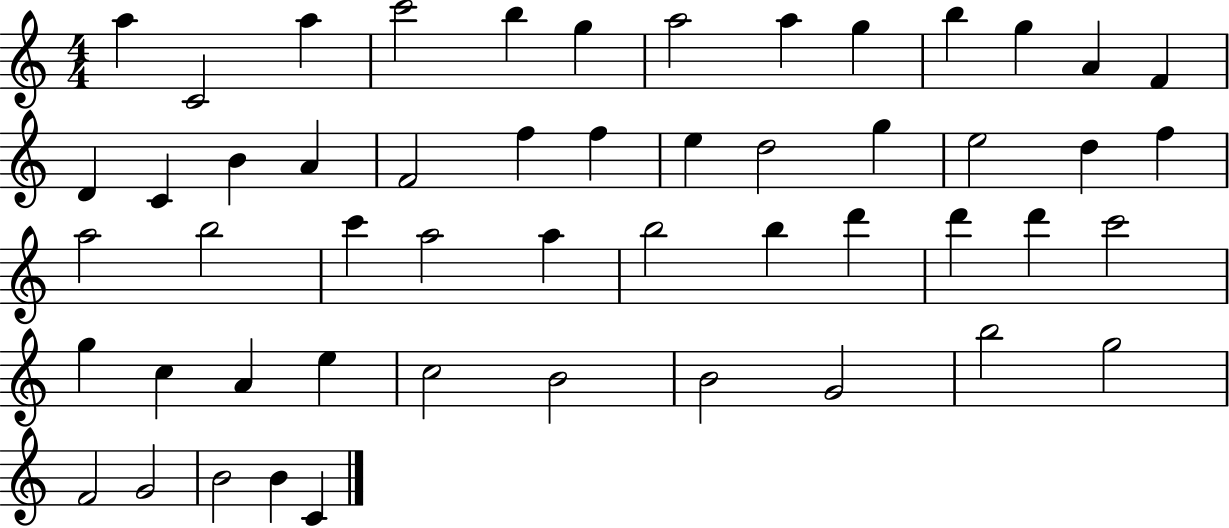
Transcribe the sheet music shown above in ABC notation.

X:1
T:
M:4/4
L:1/8
K:C
a2 C4 a2 | c'4 b2 g2 | a4 a2 g2 | b2 g2 A2 F2 |
D2 C2 B2 A2 | F4 f2 f2 | e2 d4 g2 | e4 d2 f2 |
a4 b4 | c'2 a4 a2 | b4 b2 d'2 | d'2 d'2 c'4 |
g2 c2 A2 e2 | c4 B4 | B4 G4 | b4 g4 |
F4 G4 | B4 B2 C2 |]